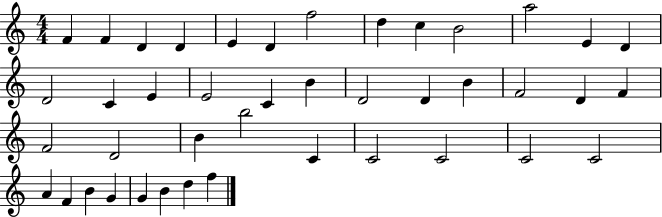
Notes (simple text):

F4/q F4/q D4/q D4/q E4/q D4/q F5/h D5/q C5/q B4/h A5/h E4/q D4/q D4/h C4/q E4/q E4/h C4/q B4/q D4/h D4/q B4/q F4/h D4/q F4/q F4/h D4/h B4/q B5/h C4/q C4/h C4/h C4/h C4/h A4/q F4/q B4/q G4/q G4/q B4/q D5/q F5/q